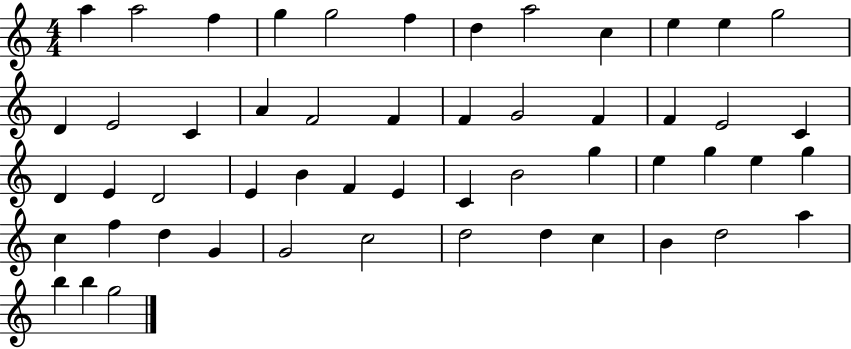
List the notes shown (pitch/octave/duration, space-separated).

A5/q A5/h F5/q G5/q G5/h F5/q D5/q A5/h C5/q E5/q E5/q G5/h D4/q E4/h C4/q A4/q F4/h F4/q F4/q G4/h F4/q F4/q E4/h C4/q D4/q E4/q D4/h E4/q B4/q F4/q E4/q C4/q B4/h G5/q E5/q G5/q E5/q G5/q C5/q F5/q D5/q G4/q G4/h C5/h D5/h D5/q C5/q B4/q D5/h A5/q B5/q B5/q G5/h